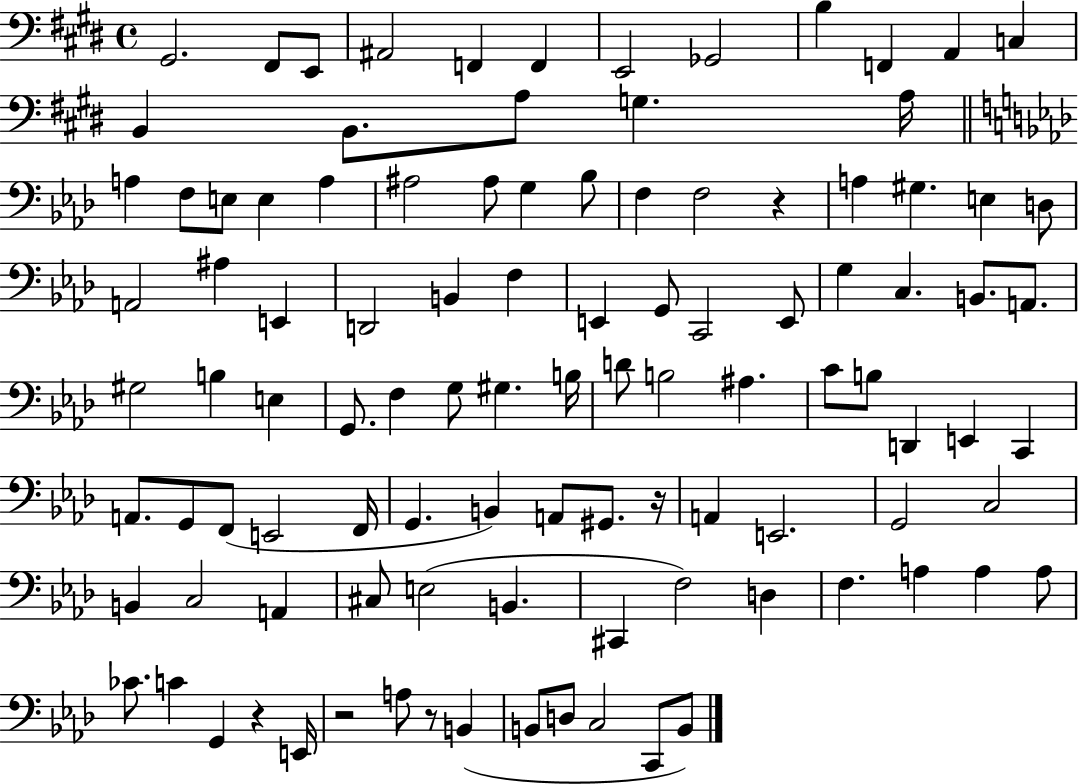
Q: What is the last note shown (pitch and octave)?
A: B2